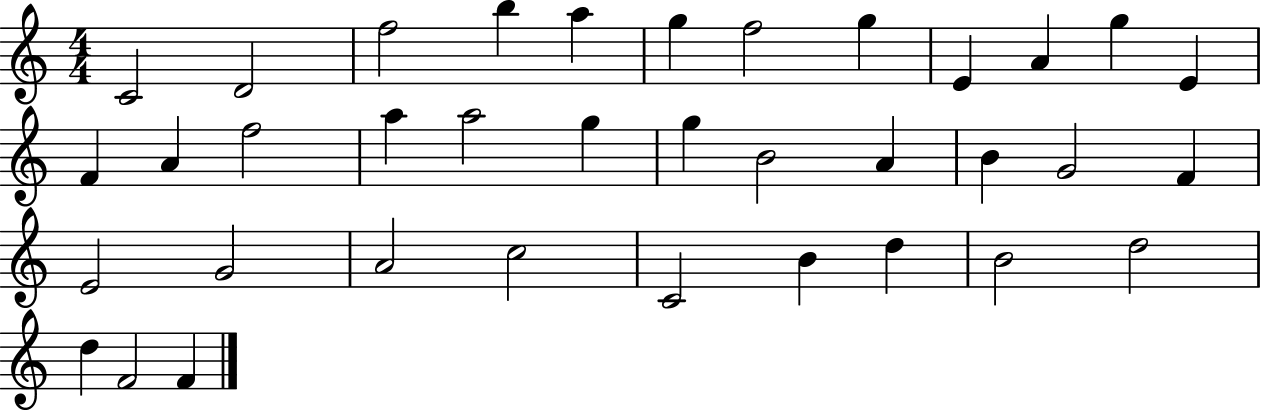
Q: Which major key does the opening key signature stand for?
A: C major